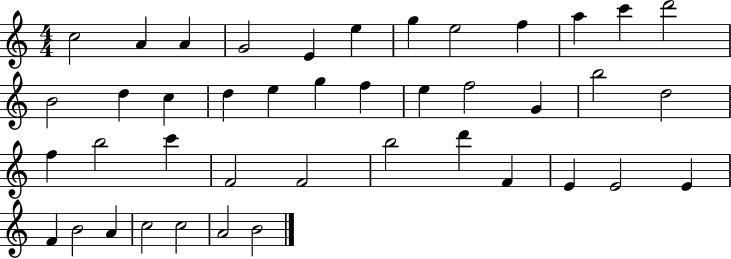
{
  \clef treble
  \numericTimeSignature
  \time 4/4
  \key c \major
  c''2 a'4 a'4 | g'2 e'4 e''4 | g''4 e''2 f''4 | a''4 c'''4 d'''2 | \break b'2 d''4 c''4 | d''4 e''4 g''4 f''4 | e''4 f''2 g'4 | b''2 d''2 | \break f''4 b''2 c'''4 | f'2 f'2 | b''2 d'''4 f'4 | e'4 e'2 e'4 | \break f'4 b'2 a'4 | c''2 c''2 | a'2 b'2 | \bar "|."
}